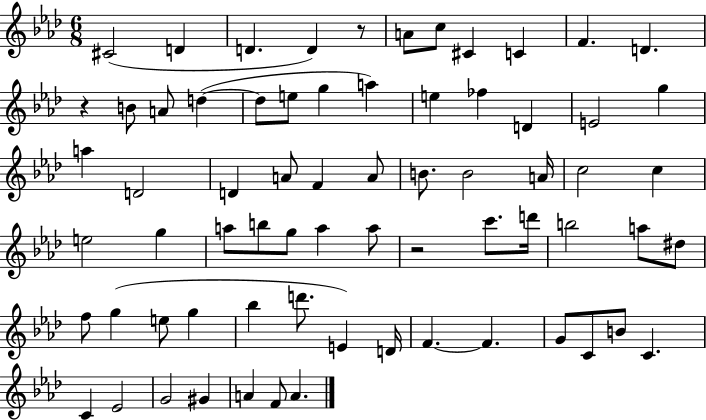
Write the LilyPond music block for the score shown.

{
  \clef treble
  \numericTimeSignature
  \time 6/8
  \key aes \major
  cis'2( d'4 | d'4. d'4) r8 | a'8 c''8 cis'4 c'4 | f'4. d'4. | \break r4 b'8 a'8 d''4~( | d''8 e''8 g''4 a''4) | e''4 fes''4 d'4 | e'2 g''4 | \break a''4 d'2 | d'4 a'8 f'4 a'8 | b'8. b'2 a'16 | c''2 c''4 | \break e''2 g''4 | a''8 b''8 g''8 a''4 a''8 | r2 c'''8. d'''16 | b''2 a''8 dis''8 | \break f''8 g''4( e''8 g''4 | bes''4 d'''8. e'4) d'16 | f'4.~ f'4. | g'8 c'8 b'8 c'4. | \break c'4 ees'2 | g'2 gis'4 | a'4 f'8 a'4. | \bar "|."
}